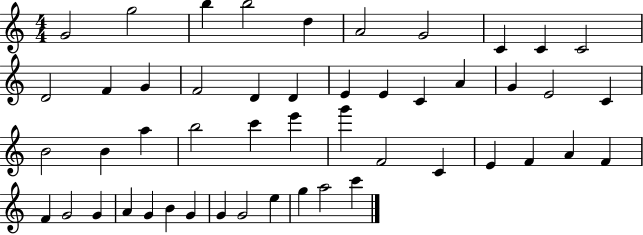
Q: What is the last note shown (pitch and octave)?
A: C6